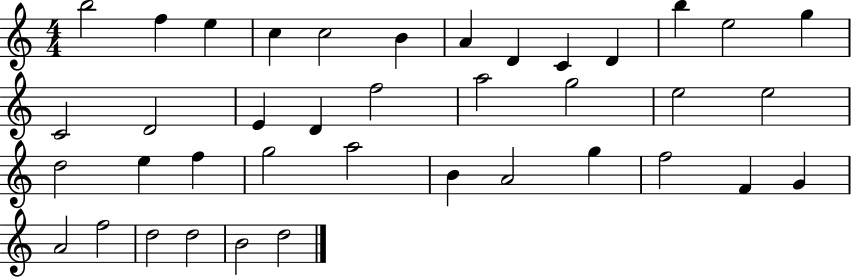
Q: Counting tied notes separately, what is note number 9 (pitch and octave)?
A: C4